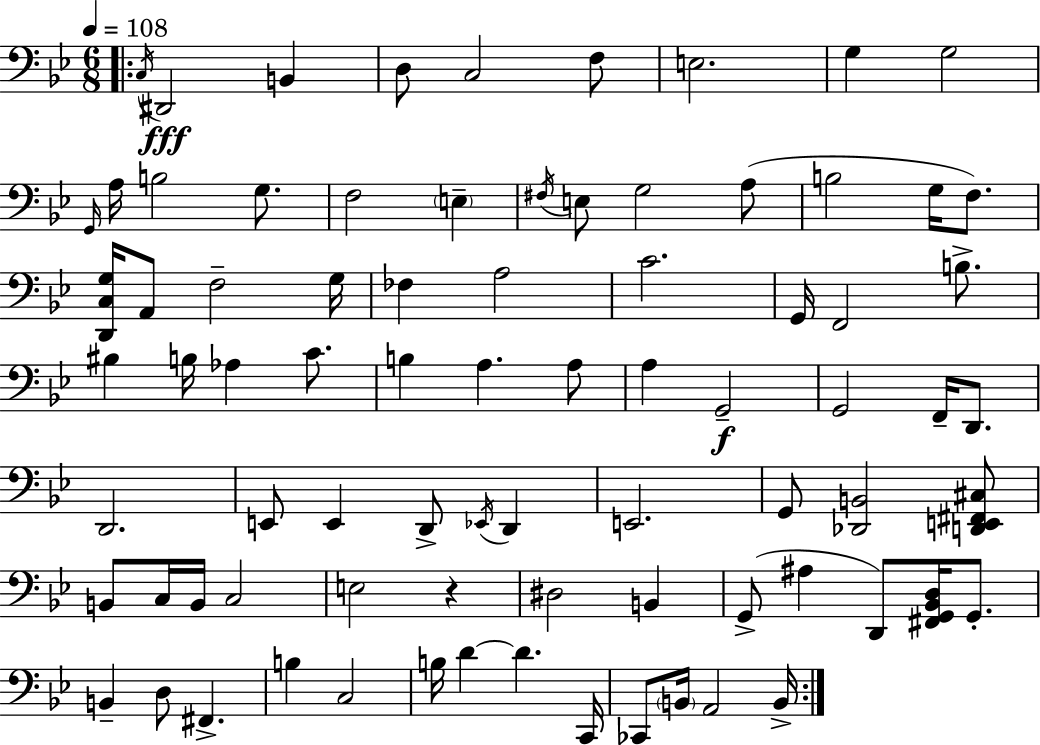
X:1
T:
M:6/8
L:1/8
Q:1/4=108
K:Gm clef=bass
|: {/C,/2} !fff!^D,,4 =B,,2 | D, C,4 F, | =E,6 | G,2 G,4 |
{G,,/2} A,/2 =B,4 G,3/2 | F,4 !tenuto!=E,2 | {/^F,/2} =E, G,4 (A, | =B,4 G,/2 F,3/2) |
[D,,C,G,]/2 A,, !tenuto!F,4 G,/2 | _F,2 A,4 | C6 | G,,/2 F,,4 !accent!=B,3/2 |
^B,2 =B,/2 _A,2 C3/2 | =B,2 A,3 A, | A,2 !f!!tenuto!G,,4 | G,,4 !tenuto!F,,/2 D,,3/2 |
D,,6 | =E,, =E,,2 !accent!D,, {/_E,,/2} D,,2 | =E,,6 | G,, [_D,,=B,,]4 [=D,,=E,,^F,,^C,] |
=B,, C,/2 =B,,/2 C,4 | =E,4 z2 | ^D,4 =B,,2 | (!accent!G,, ^A,2 D,,) [^F,,G,,B,,D,]/2 .G,,3/2 |
!tenuto!=B,,2 D, !accent!^F,,3 | =B,2 C,4 | =B,/2 D2- D3 C,,/2 | _C,, =B,,/2 A,,4 !accent!=B,,/2 :|